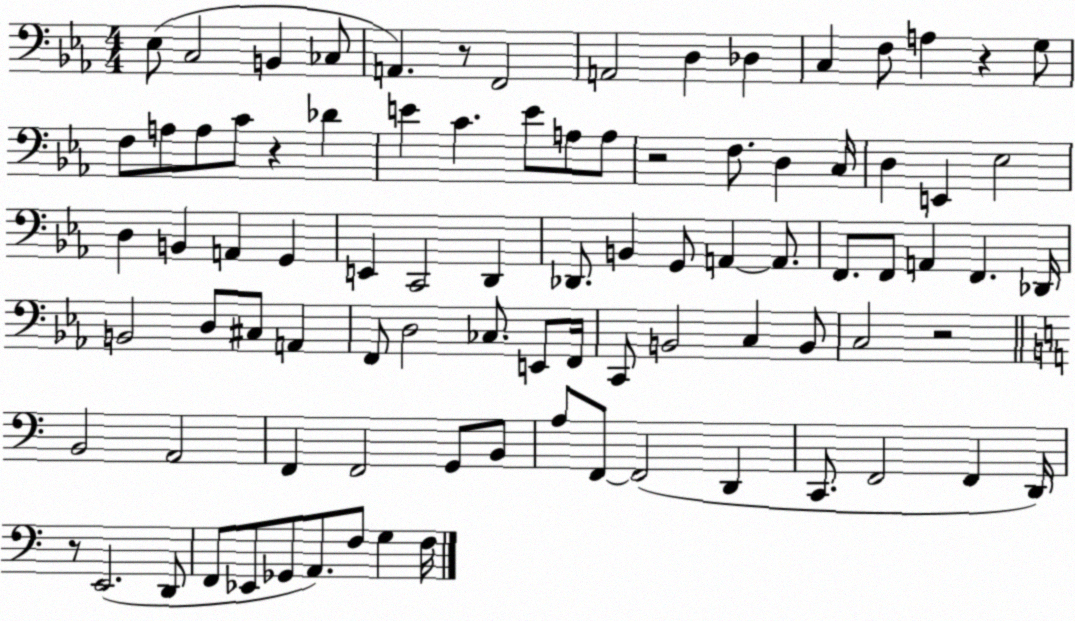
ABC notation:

X:1
T:
M:4/4
L:1/8
K:Eb clef=bass
(E, C,4 =B,,2 _C, | =A,,3) z F,,4 | =A,,4 D,2 _D,2 | C,2 F, =A,2 z2 G, |
F, =A, =A, C z2 _D2 | =E2 C3 =E =A, =A, | z4 F,3/2 D,2 C,/2 | D,2 =E,,2 _E,4 |
D,2 =B,,2 =A,,2 G,,2 | =E,,2 C,,4 D,,2 | _D,,3/2 =B,,2 G,, =A,,2- =A,,3/2 | F,,3/2 F,, =A,,2 F,,3 _D,,/2 |
=B,,4 D, ^C, =A,,2 | F,, D,4 _C,3/2 =E,, F,,/2 | C,, =B,,4 C,2 =B,, | C,4 z4 ||
K:Am clef=bass
B,,4 A,,4 | F,,2 F,,4 G,, B,, | A, F,,- (F,,4 D,,2 | C,,3/2 F,,4 F,,2 D,,/2) |
z (E,,6 D,, | F,, _E,, _G,, A,,3/2) F, =G,2 F,/2 |]